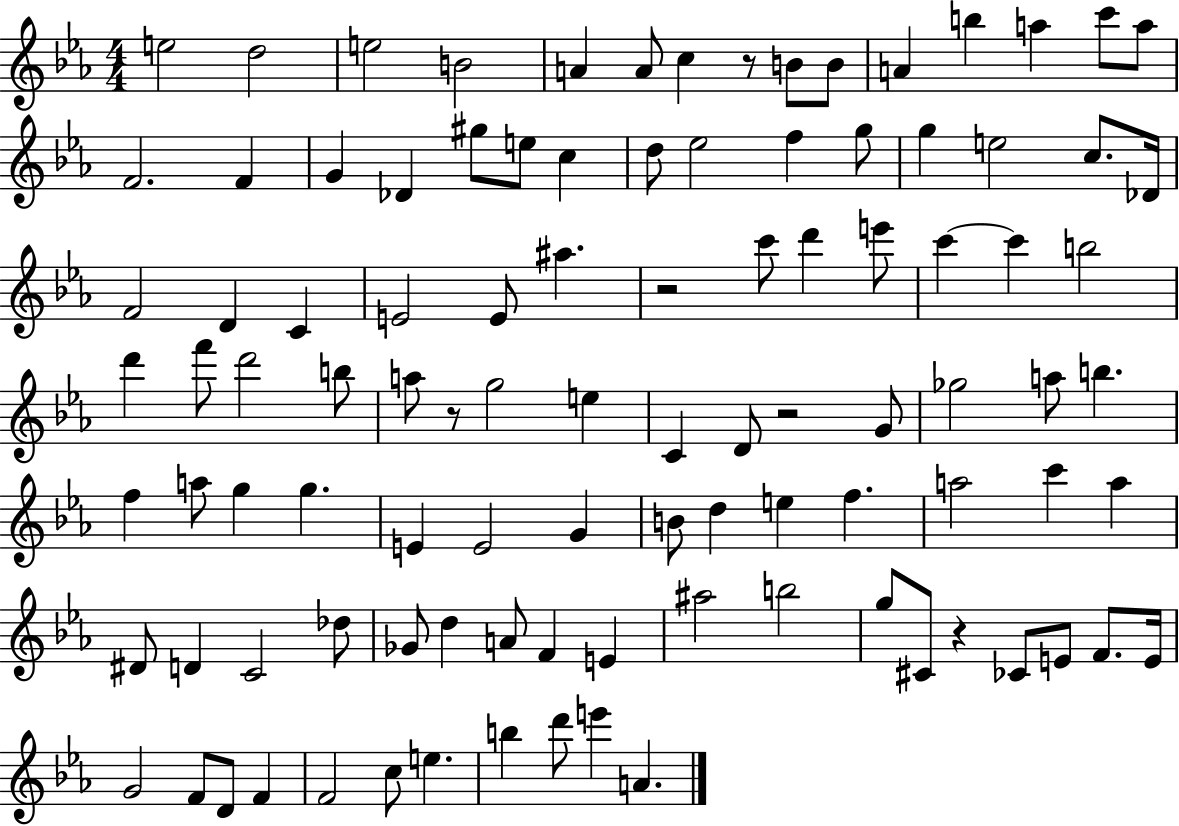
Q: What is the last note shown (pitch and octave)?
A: A4